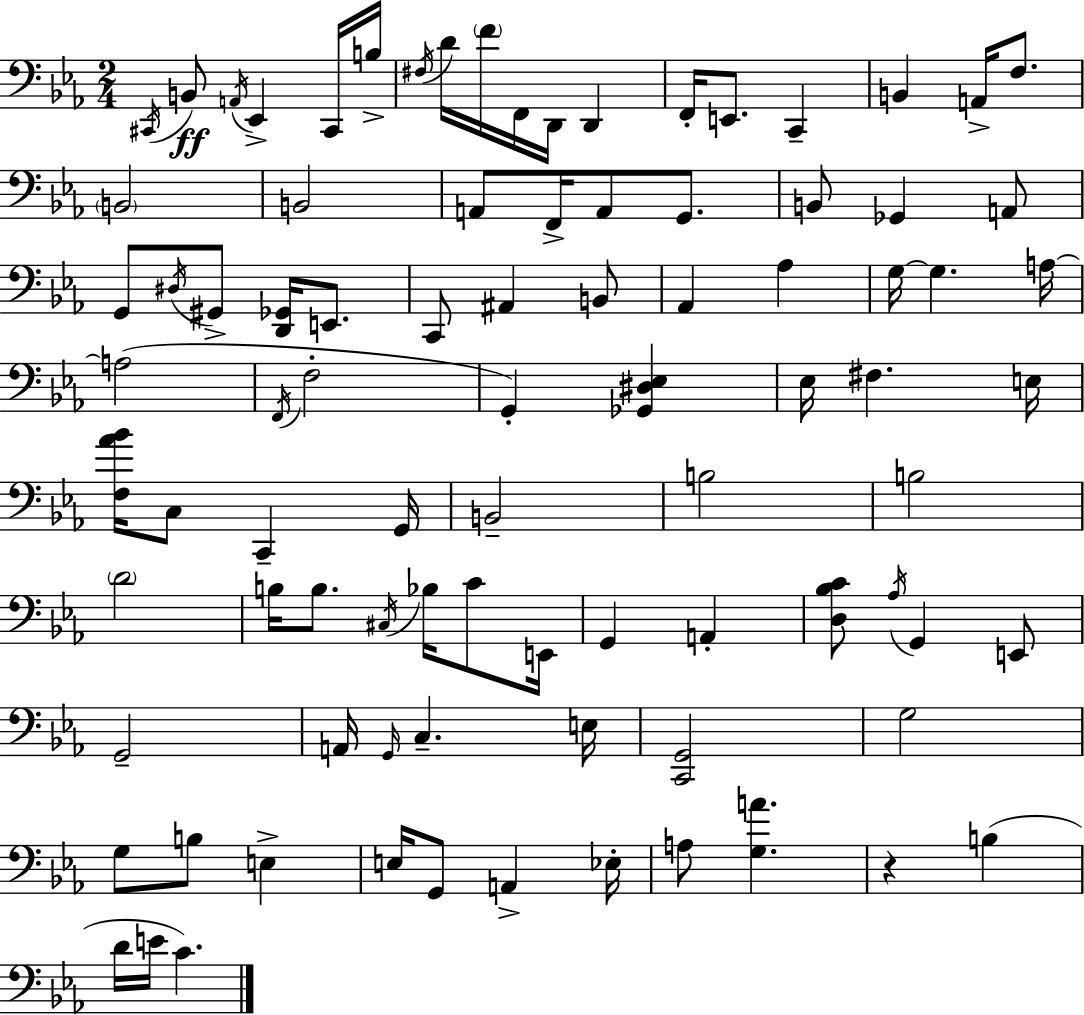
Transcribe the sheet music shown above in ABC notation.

X:1
T:
M:2/4
L:1/8
K:Cm clef=bass
{/^C,,/2} !ff!=B,, {/=A,,/2} !accent!E,,2 ^C,,/2 !accent!=B,/2 | {/^F,/2} D/2 =F/2 =F,,/2 D,,/2 D,,2 | .F,,/2 =E,,3/2 !tenuto!C,,2 | =B,,2 !accent!=A,,/2 F,3/2 |
=B,,4 | =B,,4 | =A,, !accent!F,,/2 =A,, G,,3/2 | =B,, _G,,2 =A,, |
G,, {/^D,/2} !accent!^G,, [=D,,_G,,]/2 =E,,3/2 | C,, ^A,,2 =B,, | A,,2 A,2 | G,/2- G,3 =A,/2- |
(=A,4 | {/F,,/2} .F,4 | .G,,2) [_G,,^D,E,]2 | E,/2 ^F,3 =E,/2 |
[F,AB]/2 C, !tenuto!C,,2 G,,/2 | !tenuto!=B,,4 | =B,4 | =B,4 |
D4 | =B,/2 =B,3/2 {/^C,/2} _B,/2 =C =E,,/2 | G,,2 .=A,,2 | [D,B,C] {/A,/2} G,,2 =E,, |
!tenuto!G,,4 | =A,,/2 {G,,/2} !tenuto!C,3 =E,/2 | [C,,G,,]4 | G,4 |
G, =B, !accent!=E,2 | =E,/2 G,, !accent!=A,,2 ._E,/2 | =A, [G,=A]3 | z2 (=B,2 |
D/2 =E/2 C3) |]